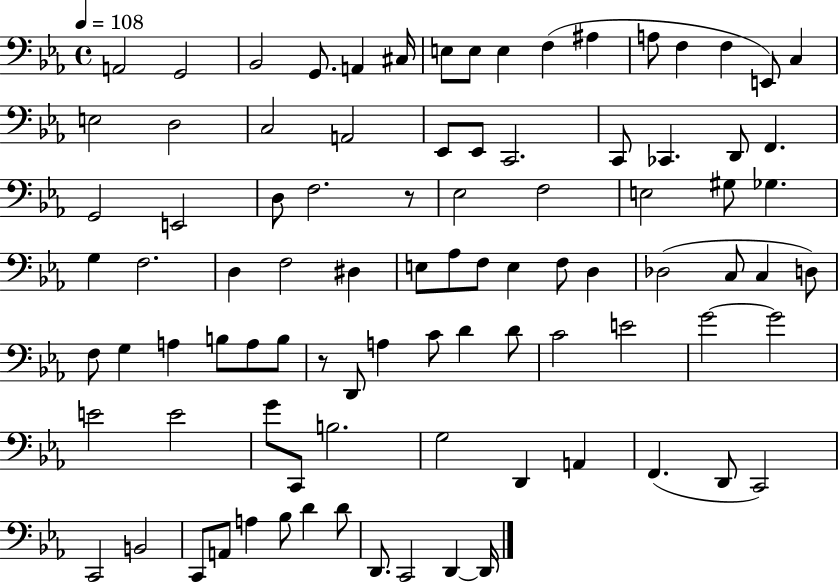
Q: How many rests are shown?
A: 2